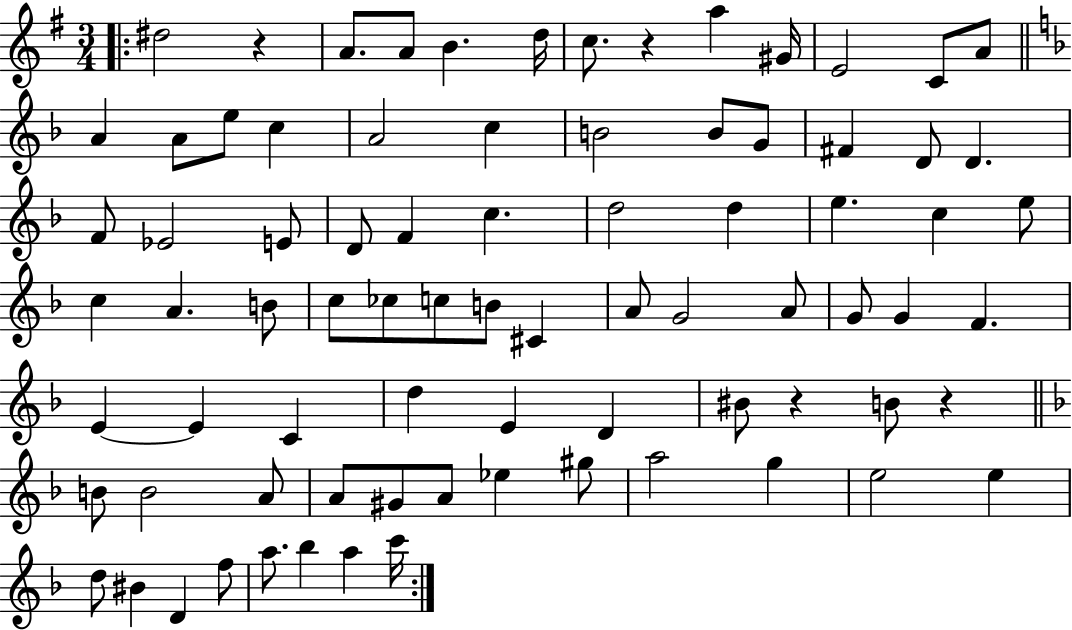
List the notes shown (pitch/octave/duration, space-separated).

D#5/h R/q A4/e. A4/e B4/q. D5/s C5/e. R/q A5/q G#4/s E4/h C4/e A4/e A4/q A4/e E5/e C5/q A4/h C5/q B4/h B4/e G4/e F#4/q D4/e D4/q. F4/e Eb4/h E4/e D4/e F4/q C5/q. D5/h D5/q E5/q. C5/q E5/e C5/q A4/q. B4/e C5/e Cb5/e C5/e B4/e C#4/q A4/e G4/h A4/e G4/e G4/q F4/q. E4/q E4/q C4/q D5/q E4/q D4/q B#4/e R/q B4/e R/q B4/e B4/h A4/e A4/e G#4/e A4/e Eb5/q G#5/e A5/h G5/q E5/h E5/q D5/e B#4/q D4/q F5/e A5/e. Bb5/q A5/q C6/s